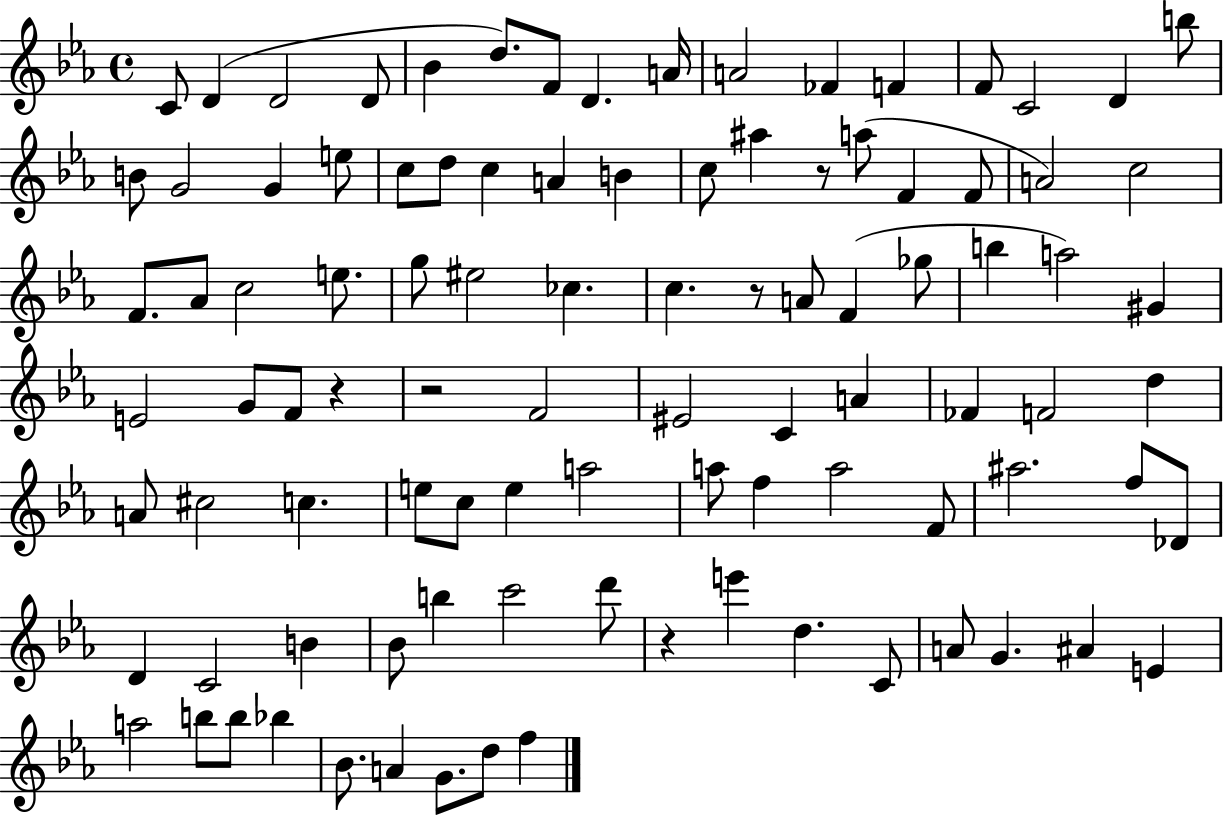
X:1
T:
M:C
L:1/8
K:Eb
C (D2 D4 D | B2 d3/2) F D3 =A/2 | =A4 _F2 =F2 | F C4 D2 =b |
=B G4 G2 =e | c d c2 =A2 =B2 | c ^a2 z (=a F2 F | =A4) c4 |
F3/2 A c4 =e3/2 | g ^e4 _c3 | c3 z =A (F2 _g | =b2 =a4) ^G2 |
=E4 G F z2 | z4 F4 | ^E4 C2 =A2 | _F2 =F4 d2 |
=A ^c4 =c3 | =e c =e2 =a4 | =a f2 =a4 F | ^a6 f _D |
D2 C4 =B2 | B =b2 c'4 d' | z2 =e'2 d3 C | =A G3 ^A2 =E2 |
=a4 =b =b _b2 | B3/2 =A2 G3/2 d f2 |]